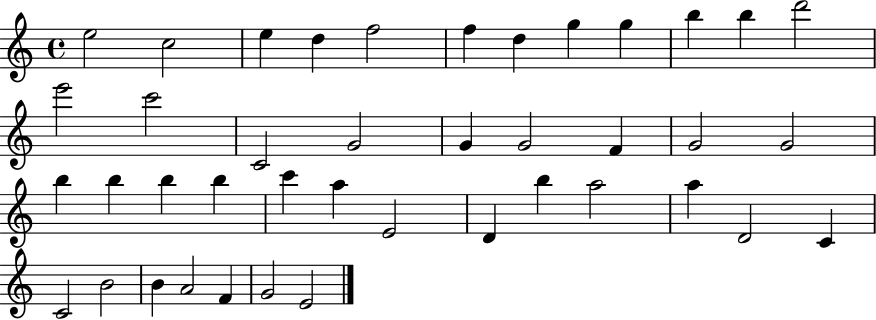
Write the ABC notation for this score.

X:1
T:
M:C
L:1/8
K:C
e4 c4 | e2 d2 f4 | f2 d2 g2 g2 | b2 b2 d'4 |
e'4 c'4 | C4 G4 | G2 G4 F2 | G4 G4 |
b2 b2 b2 b2 | c'2 a2 E4 | D2 b2 a4 | a2 D4 C2 |
C4 B4 | B2 A4 F2 | G4 E4 |]